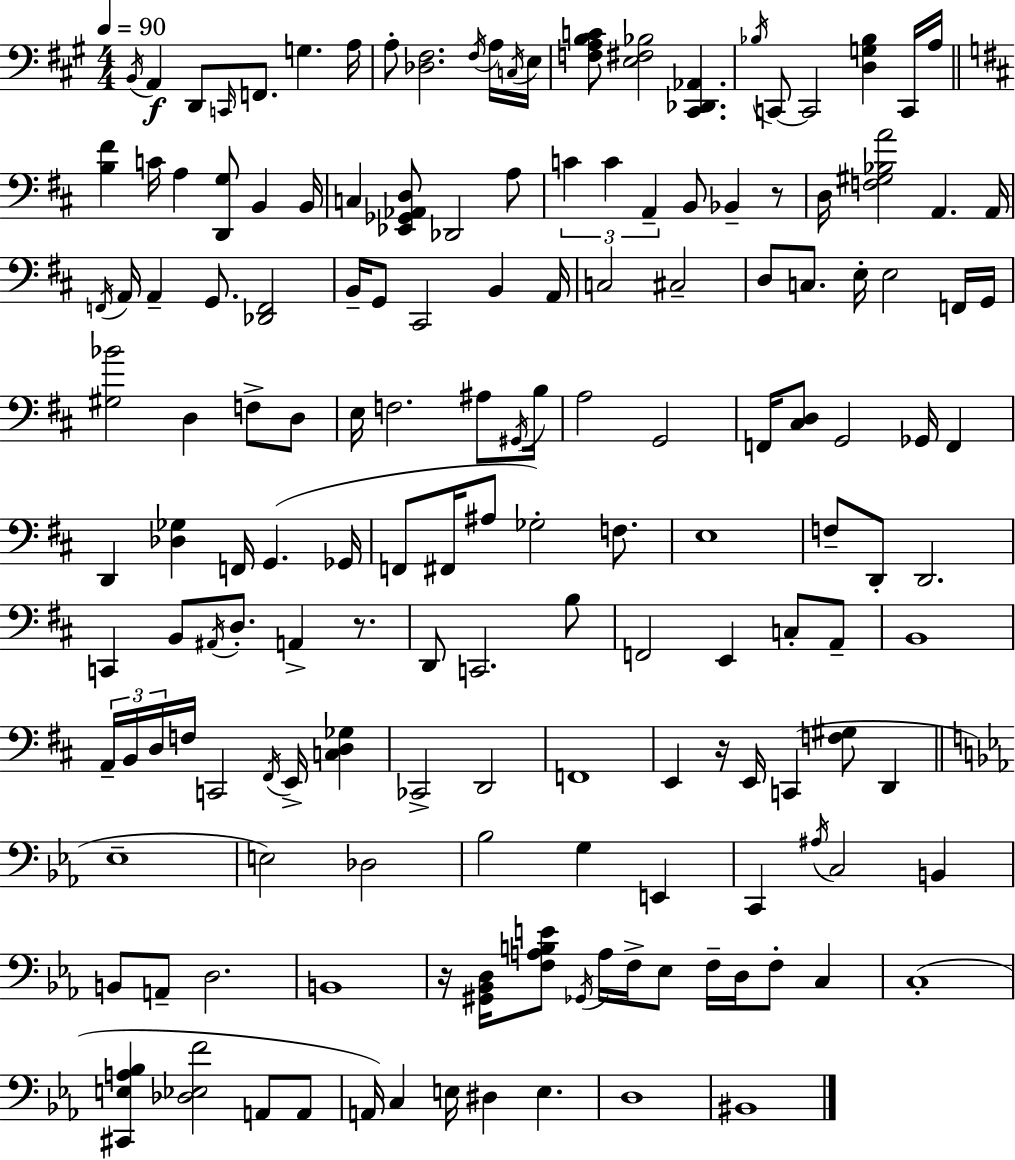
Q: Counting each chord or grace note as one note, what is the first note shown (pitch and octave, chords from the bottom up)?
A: B2